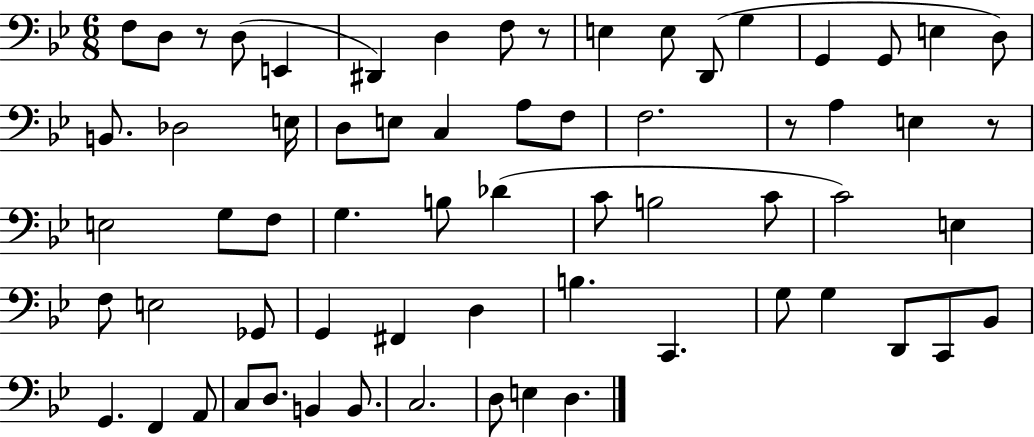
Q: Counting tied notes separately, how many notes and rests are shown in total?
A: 65